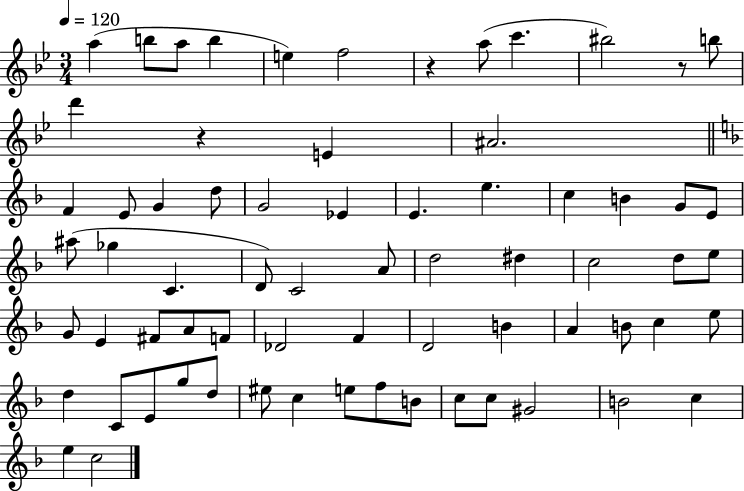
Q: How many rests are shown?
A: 3